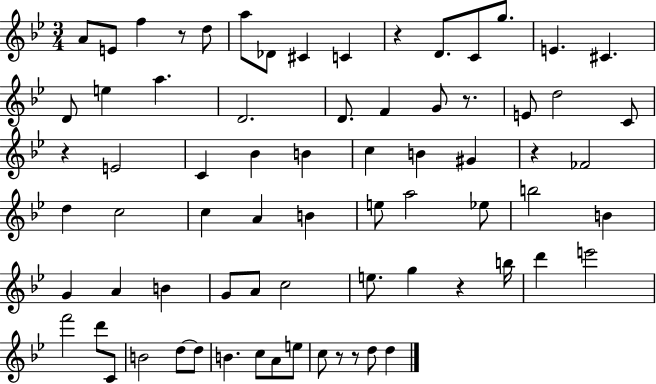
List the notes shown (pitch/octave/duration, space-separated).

A4/e E4/e F5/q R/e D5/e A5/e Db4/e C#4/q C4/q R/q D4/e. C4/e G5/e. E4/q. C#4/q. D4/e E5/q A5/q. D4/h. D4/e. F4/q G4/e R/e. E4/e D5/h C4/e R/q E4/h C4/q Bb4/q B4/q C5/q B4/q G#4/q R/q Fb4/h D5/q C5/h C5/q A4/q B4/q E5/e A5/h Eb5/e B5/h B4/q G4/q A4/q B4/q G4/e A4/e C5/h E5/e. G5/q R/q B5/s D6/q E6/h F6/h D6/e C4/e B4/h D5/e D5/e B4/q. C5/e A4/e E5/e C5/e R/e R/e D5/e D5/q